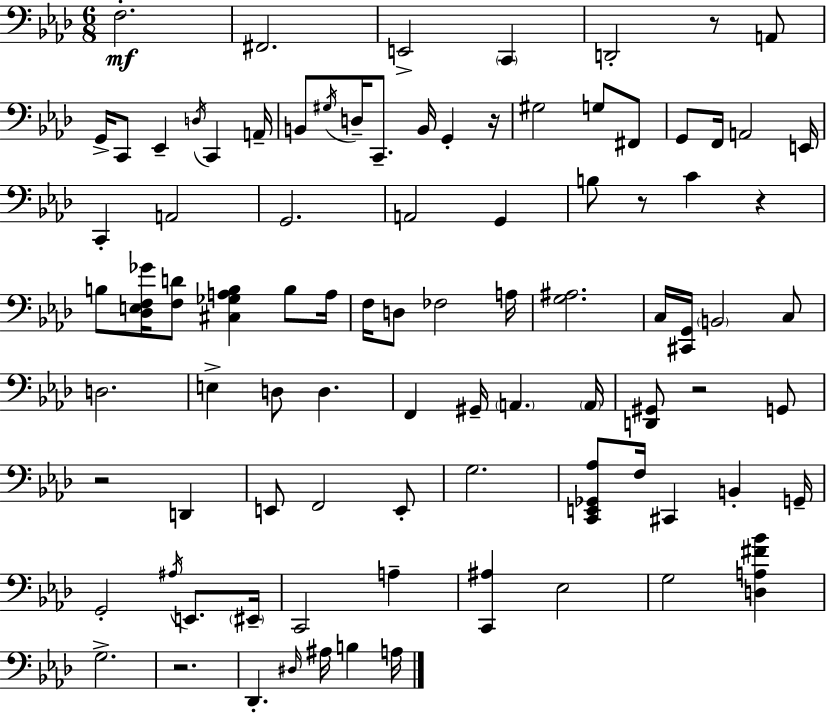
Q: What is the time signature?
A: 6/8